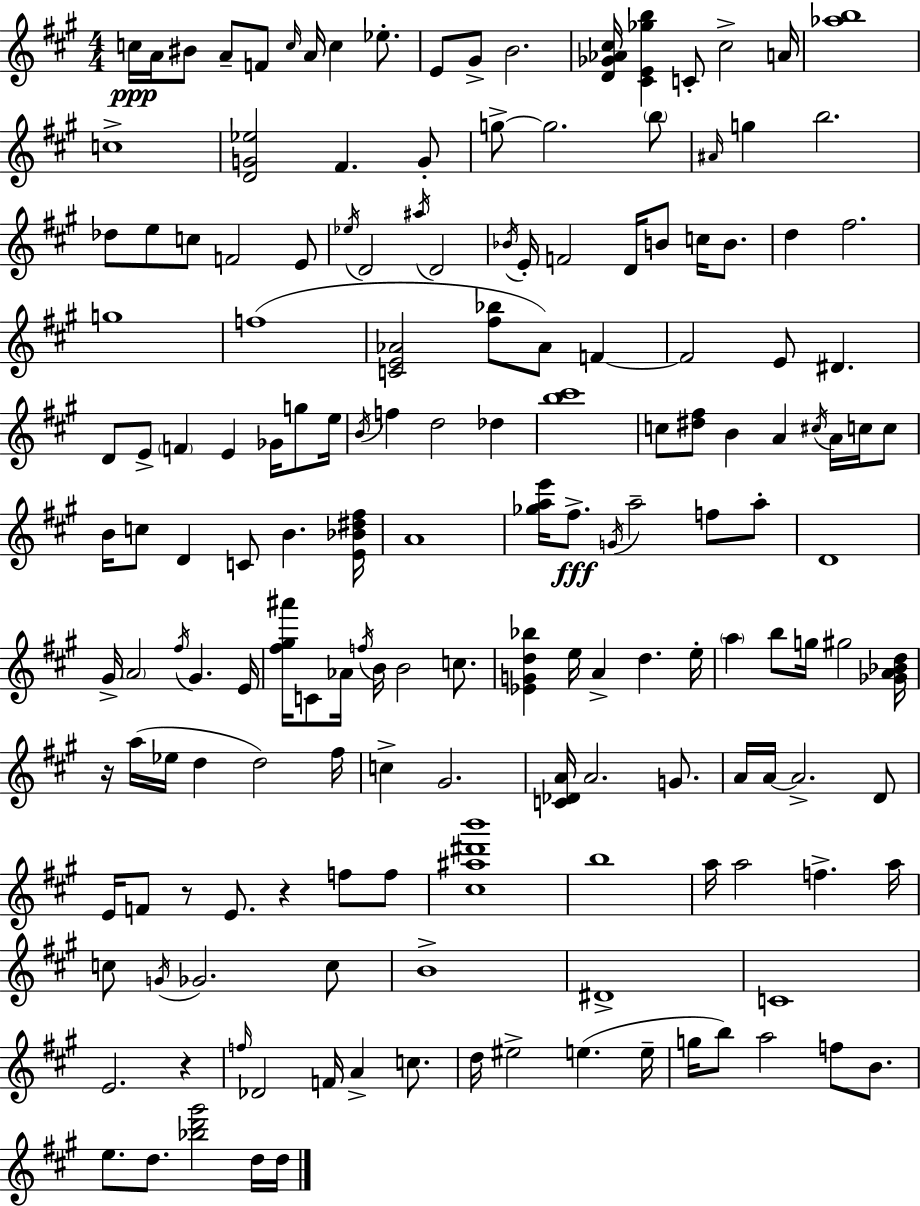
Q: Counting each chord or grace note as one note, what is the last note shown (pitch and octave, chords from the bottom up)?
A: D5